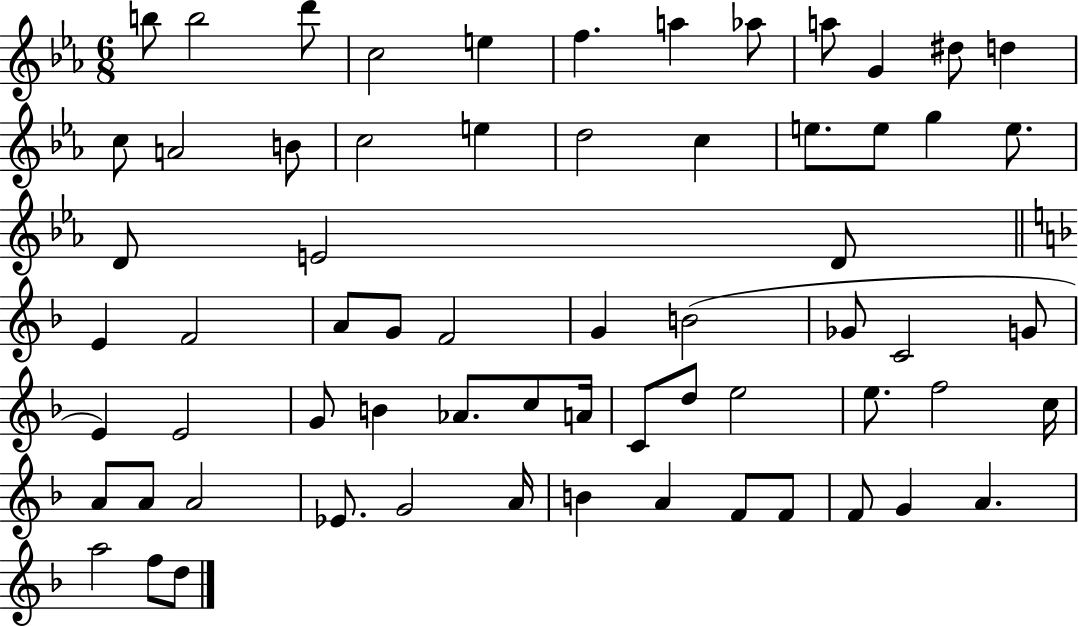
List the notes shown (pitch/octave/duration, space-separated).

B5/e B5/h D6/e C5/h E5/q F5/q. A5/q Ab5/e A5/e G4/q D#5/e D5/q C5/e A4/h B4/e C5/h E5/q D5/h C5/q E5/e. E5/e G5/q E5/e. D4/e E4/h D4/e E4/q F4/h A4/e G4/e F4/h G4/q B4/h Gb4/e C4/h G4/e E4/q E4/h G4/e B4/q Ab4/e. C5/e A4/s C4/e D5/e E5/h E5/e. F5/h C5/s A4/e A4/e A4/h Eb4/e. G4/h A4/s B4/q A4/q F4/e F4/e F4/e G4/q A4/q. A5/h F5/e D5/e